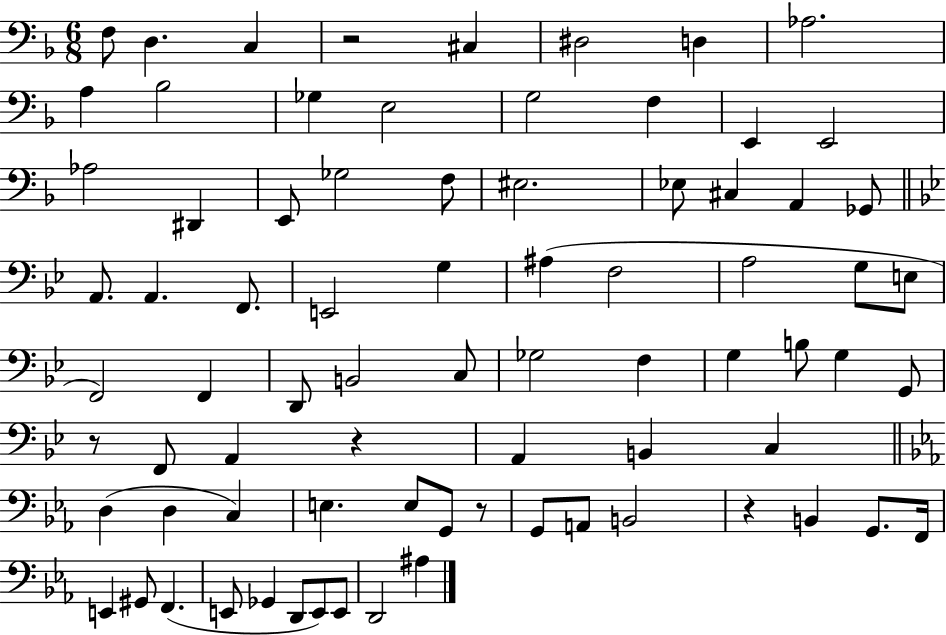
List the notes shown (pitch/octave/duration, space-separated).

F3/e D3/q. C3/q R/h C#3/q D#3/h D3/q Ab3/h. A3/q Bb3/h Gb3/q E3/h G3/h F3/q E2/q E2/h Ab3/h D#2/q E2/e Gb3/h F3/e E#3/h. Eb3/e C#3/q A2/q Gb2/e A2/e. A2/q. F2/e. E2/h G3/q A#3/q F3/h A3/h G3/e E3/e F2/h F2/q D2/e B2/h C3/e Gb3/h F3/q G3/q B3/e G3/q G2/e R/e F2/e A2/q R/q A2/q B2/q C3/q D3/q D3/q C3/q E3/q. E3/e G2/e R/e G2/e A2/e B2/h R/q B2/q G2/e. F2/s E2/q G#2/e F2/q. E2/e Gb2/q D2/e E2/e E2/e D2/h A#3/q